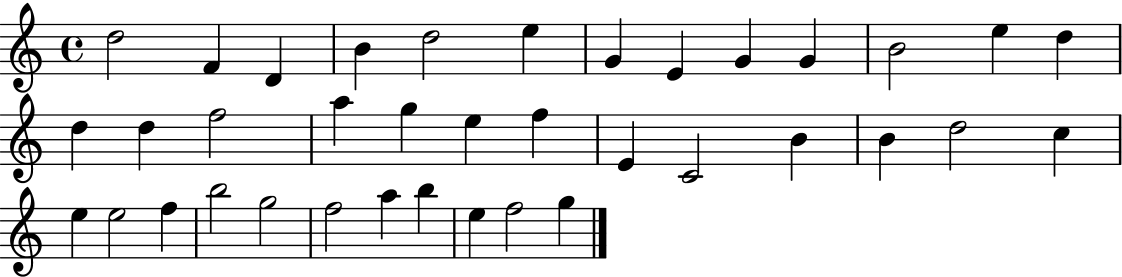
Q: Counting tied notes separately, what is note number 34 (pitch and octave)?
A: B5